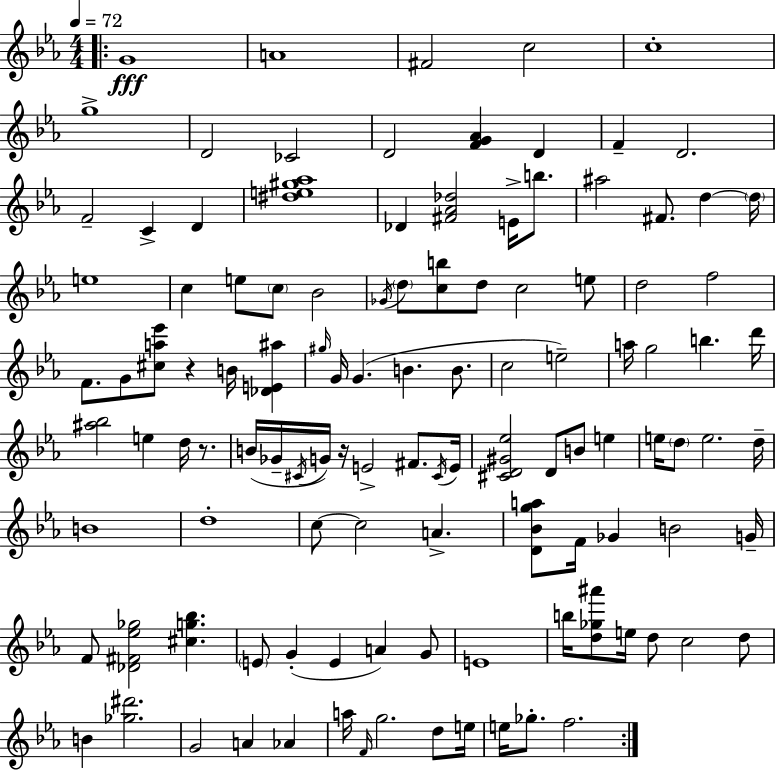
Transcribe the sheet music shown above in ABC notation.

X:1
T:
M:4/4
L:1/8
Q:1/4=72
K:Eb
|: !fff!G8 | =A8 | ^F4 c4 | .c8 |
!accent!g8 | D4 _C4 | D4 [FGA]2 D2 | !tenuto!F2 D6 |
!tenuto!F4 !accent!C2 D2 | [^d=e^ga]8 | _D2 [^FA_d]4 !accent!=E/2 =b3/2 | ^a4 ^F3/2 d2- d/2 |
=e8 | c2 =e c B4 | {/_G/2} d [c=b] d c4 =e | d4 f4 |
F3/2 G [^c=ae'] z2 =B/2 [_D=E^a]2 | {^g/2} =G/2 (=G3 =B3 =B3/2 | c4 !tenuto!=e4) | =a/2 g4 =b3 d'/2 |
[^ab]4 =e2 d/2 z3/2 | (=B/2 !tenuto!_G/2 {/^C/2} =G/2) z/2 !accent!=E4 ^F3/2 {/^C/2} =E/2 | [^CD^Ge]4 D =B =e2 | =e/2 d =e6 !tenuto!d/2 |
=B8 | .d8 | c- c4 !accent!=A3 | [DBg=a] F/2 _G2 =B4 !tenuto!=G/2 |
F [_D^Fe_g]4 [^c=gb]3 | =E (.G2 =E2 =A2) G | =E8 | =b/2 [d_g^a'] =e/2 d c4 d |
=B2 [_g^d']6 | G4 =A2 _A2 | =a/2 {F/2} g6 d =e/2 | =e/2 ._g3/2 f6 :|